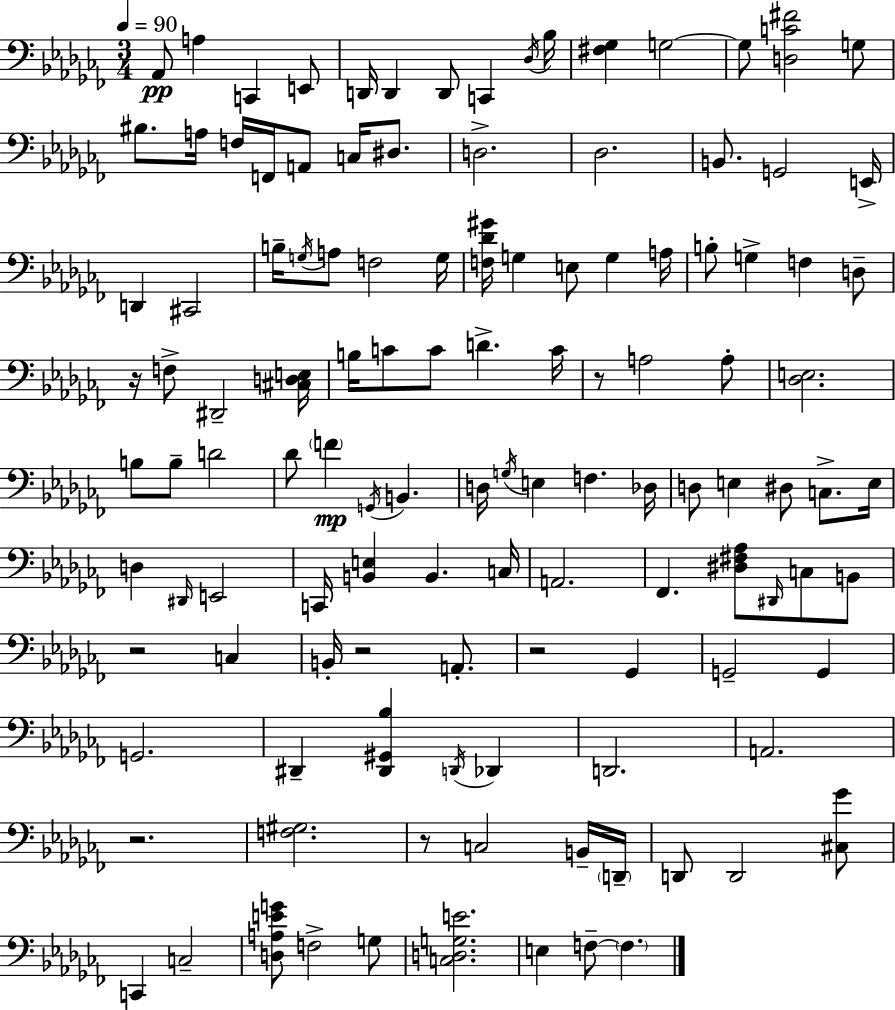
{
  \clef bass
  \numericTimeSignature
  \time 3/4
  \key aes \minor
  \tempo 4 = 90
  aes,8\pp a4 c,4 e,8 | d,16 d,4 d,8 c,4 \acciaccatura { des16 } bes16 | <fis ges>4 g2~ | g8 <d c' fis'>2 g8 | \break bis8. a16 f16 f,16 a,8 c16 dis8. | d2.-> | des2. | b,8. g,2 e,16-> | \break d,4 cis,2 | b16-- \acciaccatura { g16 } a8 f2 g16 | <f des' gis'>16 g4 e8 g4 a16 | b8-. g4-> f4 d8-- | \break r16 f8-> dis,2-- <cis d e>16 | b16 c'8 c'8 d'4.-> c'16 | r8 a2 a8-. | <des e>2. | \break b8 b8-- d'2 | des'8 \parenthesize f'4\mp \acciaccatura { g,16 } b,4. | d16 \acciaccatura { g16 } e4 f4. des16 | d8 e4 dis8 c8.-> e16 | \break d4 \grace { dis,16 } e,2 | c,16 <b, e>4 b,4. c16 | a,2. | fes,4. <dis fis aes>8 \grace { dis,16 } c8 b,8 | \break r2 c4 | b,16-. r2 a,8.-. | r2 ges,4 | g,2-- g,4 | \break g,2. | dis,4-- <dis, gis, bes>4 \acciaccatura { d,16 } des,4 | d,2. | a,2. | \break r2. | <f gis>2. | r8 c2 b,16-- \parenthesize d,16-- | d,8 d,2 <cis ges'>8 | \break c,4 c2-- | <d a e' g'>8 f2-> g8 | <c d g e'>2. | e4 f8--~ \parenthesize f4. | \break \bar "|."
}